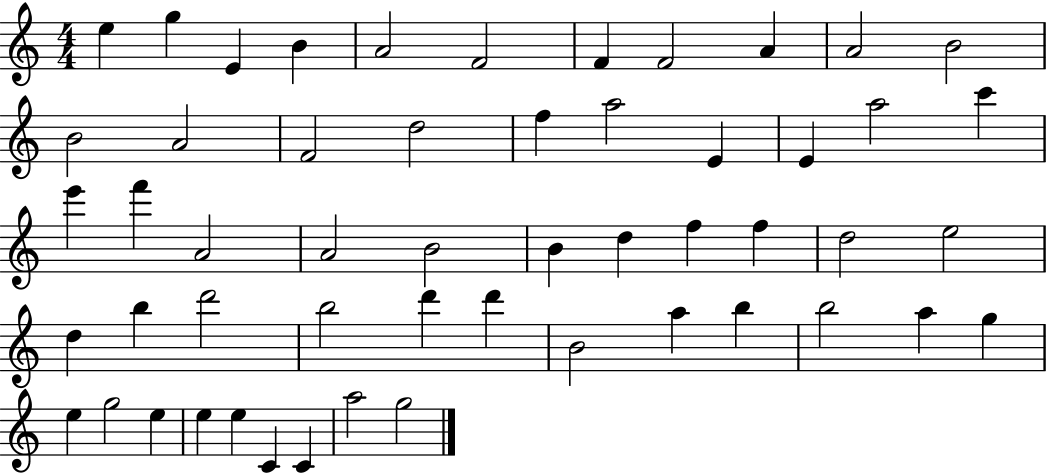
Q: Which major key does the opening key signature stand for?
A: C major